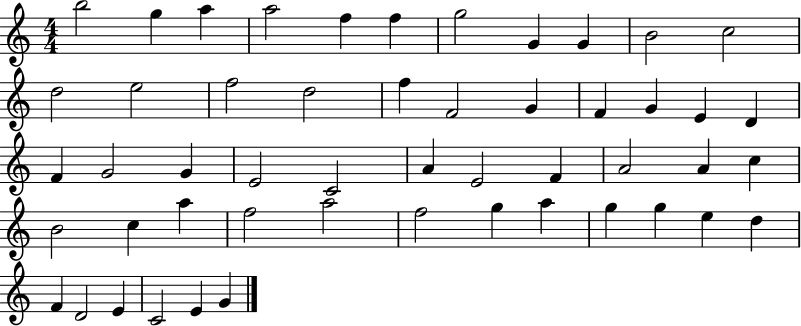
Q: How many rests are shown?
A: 0